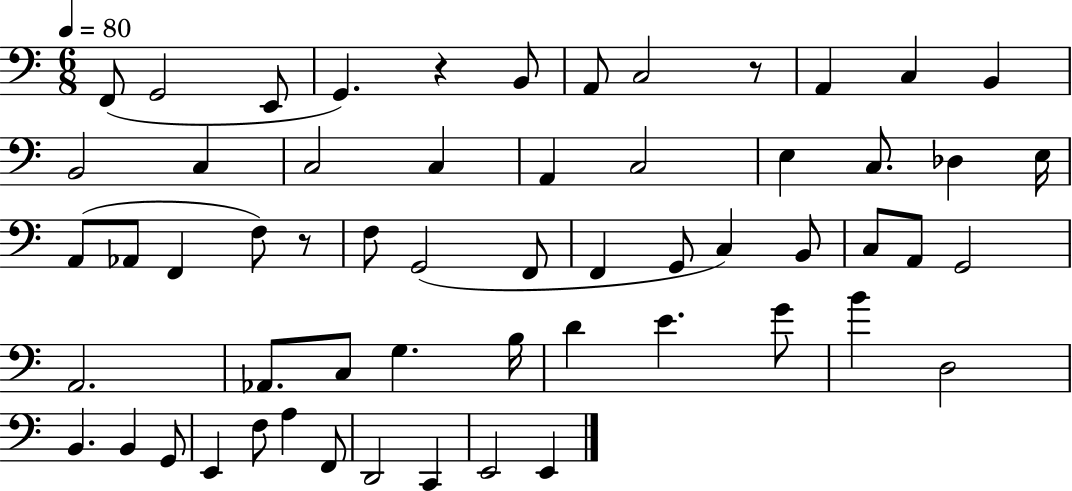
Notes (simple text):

F2/e G2/h E2/e G2/q. R/q B2/e A2/e C3/h R/e A2/q C3/q B2/q B2/h C3/q C3/h C3/q A2/q C3/h E3/q C3/e. Db3/q E3/s A2/e Ab2/e F2/q F3/e R/e F3/e G2/h F2/e F2/q G2/e C3/q B2/e C3/e A2/e G2/h A2/h. Ab2/e. C3/e G3/q. B3/s D4/q E4/q. G4/e B4/q D3/h B2/q. B2/q G2/e E2/q F3/e A3/q F2/e D2/h C2/q E2/h E2/q